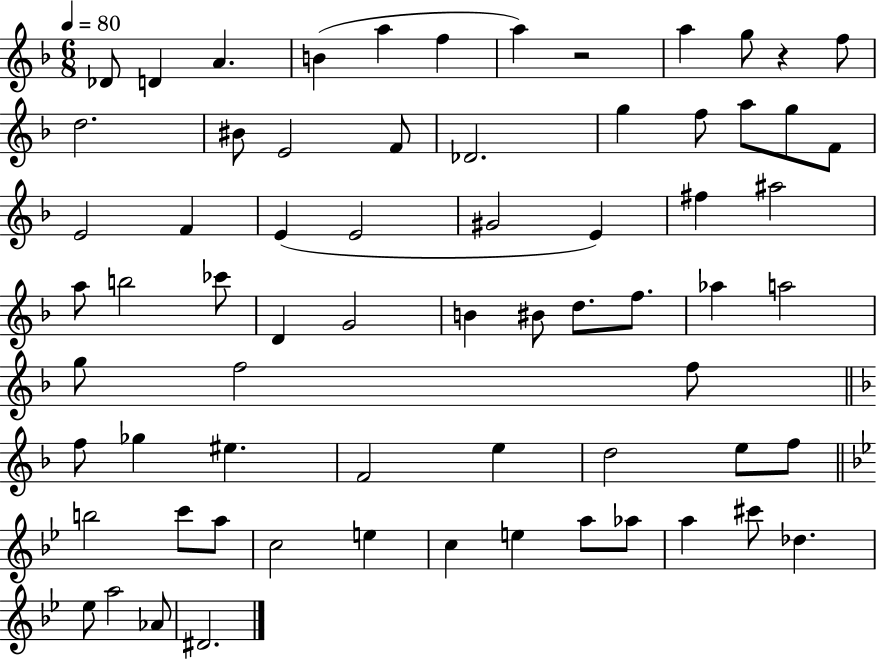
{
  \clef treble
  \numericTimeSignature
  \time 6/8
  \key f \major
  \tempo 4 = 80
  des'8 d'4 a'4. | b'4( a''4 f''4 | a''4) r2 | a''4 g''8 r4 f''8 | \break d''2. | bis'8 e'2 f'8 | des'2. | g''4 f''8 a''8 g''8 f'8 | \break e'2 f'4 | e'4( e'2 | gis'2 e'4) | fis''4 ais''2 | \break a''8 b''2 ces'''8 | d'4 g'2 | b'4 bis'8 d''8. f''8. | aes''4 a''2 | \break g''8 f''2 f''8 | \bar "||" \break \key f \major f''8 ges''4 eis''4. | f'2 e''4 | d''2 e''8 f''8 | \bar "||" \break \key g \minor b''2 c'''8 a''8 | c''2 e''4 | c''4 e''4 a''8 aes''8 | a''4 cis'''8 des''4. | \break ees''8 a''2 aes'8 | dis'2. | \bar "|."
}